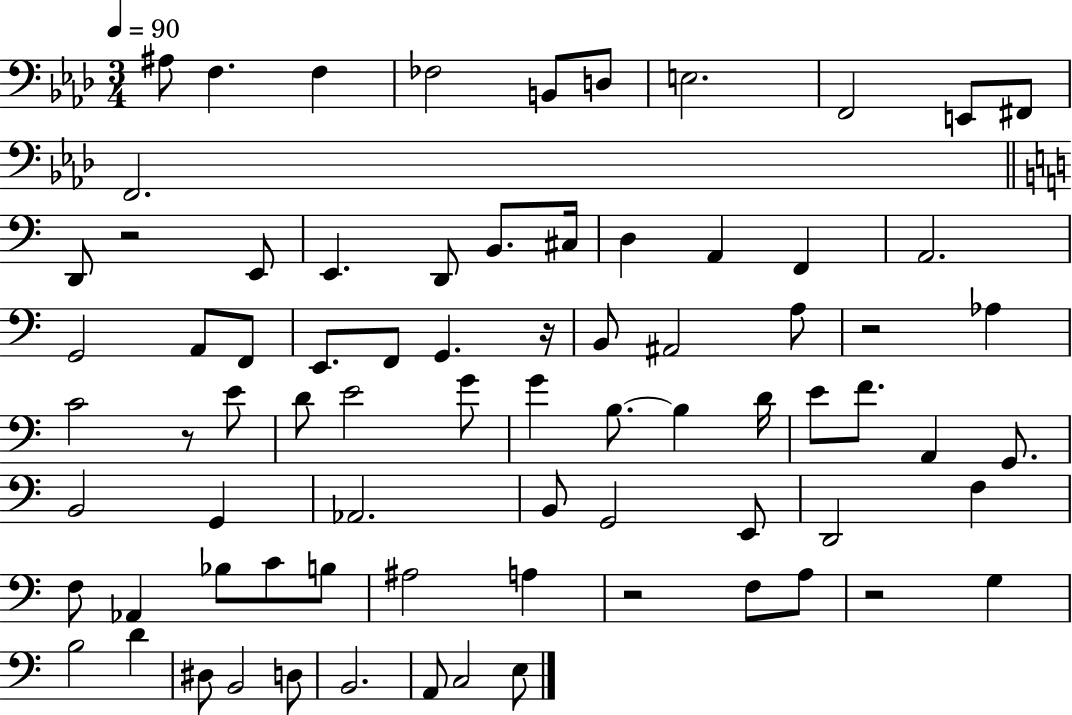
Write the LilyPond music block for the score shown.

{
  \clef bass
  \numericTimeSignature
  \time 3/4
  \key aes \major
  \tempo 4 = 90
  ais8 f4. f4 | fes2 b,8 d8 | e2. | f,2 e,8 fis,8 | \break f,2. | \bar "||" \break \key a \minor d,8 r2 e,8 | e,4. d,8 b,8. cis16 | d4 a,4 f,4 | a,2. | \break g,2 a,8 f,8 | e,8. f,8 g,4. r16 | b,8 ais,2 a8 | r2 aes4 | \break c'2 r8 e'8 | d'8 e'2 g'8 | g'4 b8.~ b4 d'16 | e'8 f'8. a,4 g,8. | \break b,2 g,4 | aes,2. | b,8 g,2 e,8 | d,2 f4 | \break f8 aes,4 bes8 c'8 b8 | ais2 a4 | r2 f8 a8 | r2 g4 | \break b2 d'4 | dis8 b,2 d8 | b,2. | a,8 c2 e8 | \break \bar "|."
}